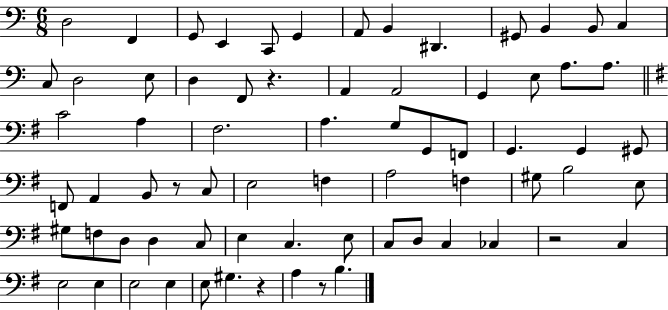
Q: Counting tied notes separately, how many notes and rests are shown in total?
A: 71